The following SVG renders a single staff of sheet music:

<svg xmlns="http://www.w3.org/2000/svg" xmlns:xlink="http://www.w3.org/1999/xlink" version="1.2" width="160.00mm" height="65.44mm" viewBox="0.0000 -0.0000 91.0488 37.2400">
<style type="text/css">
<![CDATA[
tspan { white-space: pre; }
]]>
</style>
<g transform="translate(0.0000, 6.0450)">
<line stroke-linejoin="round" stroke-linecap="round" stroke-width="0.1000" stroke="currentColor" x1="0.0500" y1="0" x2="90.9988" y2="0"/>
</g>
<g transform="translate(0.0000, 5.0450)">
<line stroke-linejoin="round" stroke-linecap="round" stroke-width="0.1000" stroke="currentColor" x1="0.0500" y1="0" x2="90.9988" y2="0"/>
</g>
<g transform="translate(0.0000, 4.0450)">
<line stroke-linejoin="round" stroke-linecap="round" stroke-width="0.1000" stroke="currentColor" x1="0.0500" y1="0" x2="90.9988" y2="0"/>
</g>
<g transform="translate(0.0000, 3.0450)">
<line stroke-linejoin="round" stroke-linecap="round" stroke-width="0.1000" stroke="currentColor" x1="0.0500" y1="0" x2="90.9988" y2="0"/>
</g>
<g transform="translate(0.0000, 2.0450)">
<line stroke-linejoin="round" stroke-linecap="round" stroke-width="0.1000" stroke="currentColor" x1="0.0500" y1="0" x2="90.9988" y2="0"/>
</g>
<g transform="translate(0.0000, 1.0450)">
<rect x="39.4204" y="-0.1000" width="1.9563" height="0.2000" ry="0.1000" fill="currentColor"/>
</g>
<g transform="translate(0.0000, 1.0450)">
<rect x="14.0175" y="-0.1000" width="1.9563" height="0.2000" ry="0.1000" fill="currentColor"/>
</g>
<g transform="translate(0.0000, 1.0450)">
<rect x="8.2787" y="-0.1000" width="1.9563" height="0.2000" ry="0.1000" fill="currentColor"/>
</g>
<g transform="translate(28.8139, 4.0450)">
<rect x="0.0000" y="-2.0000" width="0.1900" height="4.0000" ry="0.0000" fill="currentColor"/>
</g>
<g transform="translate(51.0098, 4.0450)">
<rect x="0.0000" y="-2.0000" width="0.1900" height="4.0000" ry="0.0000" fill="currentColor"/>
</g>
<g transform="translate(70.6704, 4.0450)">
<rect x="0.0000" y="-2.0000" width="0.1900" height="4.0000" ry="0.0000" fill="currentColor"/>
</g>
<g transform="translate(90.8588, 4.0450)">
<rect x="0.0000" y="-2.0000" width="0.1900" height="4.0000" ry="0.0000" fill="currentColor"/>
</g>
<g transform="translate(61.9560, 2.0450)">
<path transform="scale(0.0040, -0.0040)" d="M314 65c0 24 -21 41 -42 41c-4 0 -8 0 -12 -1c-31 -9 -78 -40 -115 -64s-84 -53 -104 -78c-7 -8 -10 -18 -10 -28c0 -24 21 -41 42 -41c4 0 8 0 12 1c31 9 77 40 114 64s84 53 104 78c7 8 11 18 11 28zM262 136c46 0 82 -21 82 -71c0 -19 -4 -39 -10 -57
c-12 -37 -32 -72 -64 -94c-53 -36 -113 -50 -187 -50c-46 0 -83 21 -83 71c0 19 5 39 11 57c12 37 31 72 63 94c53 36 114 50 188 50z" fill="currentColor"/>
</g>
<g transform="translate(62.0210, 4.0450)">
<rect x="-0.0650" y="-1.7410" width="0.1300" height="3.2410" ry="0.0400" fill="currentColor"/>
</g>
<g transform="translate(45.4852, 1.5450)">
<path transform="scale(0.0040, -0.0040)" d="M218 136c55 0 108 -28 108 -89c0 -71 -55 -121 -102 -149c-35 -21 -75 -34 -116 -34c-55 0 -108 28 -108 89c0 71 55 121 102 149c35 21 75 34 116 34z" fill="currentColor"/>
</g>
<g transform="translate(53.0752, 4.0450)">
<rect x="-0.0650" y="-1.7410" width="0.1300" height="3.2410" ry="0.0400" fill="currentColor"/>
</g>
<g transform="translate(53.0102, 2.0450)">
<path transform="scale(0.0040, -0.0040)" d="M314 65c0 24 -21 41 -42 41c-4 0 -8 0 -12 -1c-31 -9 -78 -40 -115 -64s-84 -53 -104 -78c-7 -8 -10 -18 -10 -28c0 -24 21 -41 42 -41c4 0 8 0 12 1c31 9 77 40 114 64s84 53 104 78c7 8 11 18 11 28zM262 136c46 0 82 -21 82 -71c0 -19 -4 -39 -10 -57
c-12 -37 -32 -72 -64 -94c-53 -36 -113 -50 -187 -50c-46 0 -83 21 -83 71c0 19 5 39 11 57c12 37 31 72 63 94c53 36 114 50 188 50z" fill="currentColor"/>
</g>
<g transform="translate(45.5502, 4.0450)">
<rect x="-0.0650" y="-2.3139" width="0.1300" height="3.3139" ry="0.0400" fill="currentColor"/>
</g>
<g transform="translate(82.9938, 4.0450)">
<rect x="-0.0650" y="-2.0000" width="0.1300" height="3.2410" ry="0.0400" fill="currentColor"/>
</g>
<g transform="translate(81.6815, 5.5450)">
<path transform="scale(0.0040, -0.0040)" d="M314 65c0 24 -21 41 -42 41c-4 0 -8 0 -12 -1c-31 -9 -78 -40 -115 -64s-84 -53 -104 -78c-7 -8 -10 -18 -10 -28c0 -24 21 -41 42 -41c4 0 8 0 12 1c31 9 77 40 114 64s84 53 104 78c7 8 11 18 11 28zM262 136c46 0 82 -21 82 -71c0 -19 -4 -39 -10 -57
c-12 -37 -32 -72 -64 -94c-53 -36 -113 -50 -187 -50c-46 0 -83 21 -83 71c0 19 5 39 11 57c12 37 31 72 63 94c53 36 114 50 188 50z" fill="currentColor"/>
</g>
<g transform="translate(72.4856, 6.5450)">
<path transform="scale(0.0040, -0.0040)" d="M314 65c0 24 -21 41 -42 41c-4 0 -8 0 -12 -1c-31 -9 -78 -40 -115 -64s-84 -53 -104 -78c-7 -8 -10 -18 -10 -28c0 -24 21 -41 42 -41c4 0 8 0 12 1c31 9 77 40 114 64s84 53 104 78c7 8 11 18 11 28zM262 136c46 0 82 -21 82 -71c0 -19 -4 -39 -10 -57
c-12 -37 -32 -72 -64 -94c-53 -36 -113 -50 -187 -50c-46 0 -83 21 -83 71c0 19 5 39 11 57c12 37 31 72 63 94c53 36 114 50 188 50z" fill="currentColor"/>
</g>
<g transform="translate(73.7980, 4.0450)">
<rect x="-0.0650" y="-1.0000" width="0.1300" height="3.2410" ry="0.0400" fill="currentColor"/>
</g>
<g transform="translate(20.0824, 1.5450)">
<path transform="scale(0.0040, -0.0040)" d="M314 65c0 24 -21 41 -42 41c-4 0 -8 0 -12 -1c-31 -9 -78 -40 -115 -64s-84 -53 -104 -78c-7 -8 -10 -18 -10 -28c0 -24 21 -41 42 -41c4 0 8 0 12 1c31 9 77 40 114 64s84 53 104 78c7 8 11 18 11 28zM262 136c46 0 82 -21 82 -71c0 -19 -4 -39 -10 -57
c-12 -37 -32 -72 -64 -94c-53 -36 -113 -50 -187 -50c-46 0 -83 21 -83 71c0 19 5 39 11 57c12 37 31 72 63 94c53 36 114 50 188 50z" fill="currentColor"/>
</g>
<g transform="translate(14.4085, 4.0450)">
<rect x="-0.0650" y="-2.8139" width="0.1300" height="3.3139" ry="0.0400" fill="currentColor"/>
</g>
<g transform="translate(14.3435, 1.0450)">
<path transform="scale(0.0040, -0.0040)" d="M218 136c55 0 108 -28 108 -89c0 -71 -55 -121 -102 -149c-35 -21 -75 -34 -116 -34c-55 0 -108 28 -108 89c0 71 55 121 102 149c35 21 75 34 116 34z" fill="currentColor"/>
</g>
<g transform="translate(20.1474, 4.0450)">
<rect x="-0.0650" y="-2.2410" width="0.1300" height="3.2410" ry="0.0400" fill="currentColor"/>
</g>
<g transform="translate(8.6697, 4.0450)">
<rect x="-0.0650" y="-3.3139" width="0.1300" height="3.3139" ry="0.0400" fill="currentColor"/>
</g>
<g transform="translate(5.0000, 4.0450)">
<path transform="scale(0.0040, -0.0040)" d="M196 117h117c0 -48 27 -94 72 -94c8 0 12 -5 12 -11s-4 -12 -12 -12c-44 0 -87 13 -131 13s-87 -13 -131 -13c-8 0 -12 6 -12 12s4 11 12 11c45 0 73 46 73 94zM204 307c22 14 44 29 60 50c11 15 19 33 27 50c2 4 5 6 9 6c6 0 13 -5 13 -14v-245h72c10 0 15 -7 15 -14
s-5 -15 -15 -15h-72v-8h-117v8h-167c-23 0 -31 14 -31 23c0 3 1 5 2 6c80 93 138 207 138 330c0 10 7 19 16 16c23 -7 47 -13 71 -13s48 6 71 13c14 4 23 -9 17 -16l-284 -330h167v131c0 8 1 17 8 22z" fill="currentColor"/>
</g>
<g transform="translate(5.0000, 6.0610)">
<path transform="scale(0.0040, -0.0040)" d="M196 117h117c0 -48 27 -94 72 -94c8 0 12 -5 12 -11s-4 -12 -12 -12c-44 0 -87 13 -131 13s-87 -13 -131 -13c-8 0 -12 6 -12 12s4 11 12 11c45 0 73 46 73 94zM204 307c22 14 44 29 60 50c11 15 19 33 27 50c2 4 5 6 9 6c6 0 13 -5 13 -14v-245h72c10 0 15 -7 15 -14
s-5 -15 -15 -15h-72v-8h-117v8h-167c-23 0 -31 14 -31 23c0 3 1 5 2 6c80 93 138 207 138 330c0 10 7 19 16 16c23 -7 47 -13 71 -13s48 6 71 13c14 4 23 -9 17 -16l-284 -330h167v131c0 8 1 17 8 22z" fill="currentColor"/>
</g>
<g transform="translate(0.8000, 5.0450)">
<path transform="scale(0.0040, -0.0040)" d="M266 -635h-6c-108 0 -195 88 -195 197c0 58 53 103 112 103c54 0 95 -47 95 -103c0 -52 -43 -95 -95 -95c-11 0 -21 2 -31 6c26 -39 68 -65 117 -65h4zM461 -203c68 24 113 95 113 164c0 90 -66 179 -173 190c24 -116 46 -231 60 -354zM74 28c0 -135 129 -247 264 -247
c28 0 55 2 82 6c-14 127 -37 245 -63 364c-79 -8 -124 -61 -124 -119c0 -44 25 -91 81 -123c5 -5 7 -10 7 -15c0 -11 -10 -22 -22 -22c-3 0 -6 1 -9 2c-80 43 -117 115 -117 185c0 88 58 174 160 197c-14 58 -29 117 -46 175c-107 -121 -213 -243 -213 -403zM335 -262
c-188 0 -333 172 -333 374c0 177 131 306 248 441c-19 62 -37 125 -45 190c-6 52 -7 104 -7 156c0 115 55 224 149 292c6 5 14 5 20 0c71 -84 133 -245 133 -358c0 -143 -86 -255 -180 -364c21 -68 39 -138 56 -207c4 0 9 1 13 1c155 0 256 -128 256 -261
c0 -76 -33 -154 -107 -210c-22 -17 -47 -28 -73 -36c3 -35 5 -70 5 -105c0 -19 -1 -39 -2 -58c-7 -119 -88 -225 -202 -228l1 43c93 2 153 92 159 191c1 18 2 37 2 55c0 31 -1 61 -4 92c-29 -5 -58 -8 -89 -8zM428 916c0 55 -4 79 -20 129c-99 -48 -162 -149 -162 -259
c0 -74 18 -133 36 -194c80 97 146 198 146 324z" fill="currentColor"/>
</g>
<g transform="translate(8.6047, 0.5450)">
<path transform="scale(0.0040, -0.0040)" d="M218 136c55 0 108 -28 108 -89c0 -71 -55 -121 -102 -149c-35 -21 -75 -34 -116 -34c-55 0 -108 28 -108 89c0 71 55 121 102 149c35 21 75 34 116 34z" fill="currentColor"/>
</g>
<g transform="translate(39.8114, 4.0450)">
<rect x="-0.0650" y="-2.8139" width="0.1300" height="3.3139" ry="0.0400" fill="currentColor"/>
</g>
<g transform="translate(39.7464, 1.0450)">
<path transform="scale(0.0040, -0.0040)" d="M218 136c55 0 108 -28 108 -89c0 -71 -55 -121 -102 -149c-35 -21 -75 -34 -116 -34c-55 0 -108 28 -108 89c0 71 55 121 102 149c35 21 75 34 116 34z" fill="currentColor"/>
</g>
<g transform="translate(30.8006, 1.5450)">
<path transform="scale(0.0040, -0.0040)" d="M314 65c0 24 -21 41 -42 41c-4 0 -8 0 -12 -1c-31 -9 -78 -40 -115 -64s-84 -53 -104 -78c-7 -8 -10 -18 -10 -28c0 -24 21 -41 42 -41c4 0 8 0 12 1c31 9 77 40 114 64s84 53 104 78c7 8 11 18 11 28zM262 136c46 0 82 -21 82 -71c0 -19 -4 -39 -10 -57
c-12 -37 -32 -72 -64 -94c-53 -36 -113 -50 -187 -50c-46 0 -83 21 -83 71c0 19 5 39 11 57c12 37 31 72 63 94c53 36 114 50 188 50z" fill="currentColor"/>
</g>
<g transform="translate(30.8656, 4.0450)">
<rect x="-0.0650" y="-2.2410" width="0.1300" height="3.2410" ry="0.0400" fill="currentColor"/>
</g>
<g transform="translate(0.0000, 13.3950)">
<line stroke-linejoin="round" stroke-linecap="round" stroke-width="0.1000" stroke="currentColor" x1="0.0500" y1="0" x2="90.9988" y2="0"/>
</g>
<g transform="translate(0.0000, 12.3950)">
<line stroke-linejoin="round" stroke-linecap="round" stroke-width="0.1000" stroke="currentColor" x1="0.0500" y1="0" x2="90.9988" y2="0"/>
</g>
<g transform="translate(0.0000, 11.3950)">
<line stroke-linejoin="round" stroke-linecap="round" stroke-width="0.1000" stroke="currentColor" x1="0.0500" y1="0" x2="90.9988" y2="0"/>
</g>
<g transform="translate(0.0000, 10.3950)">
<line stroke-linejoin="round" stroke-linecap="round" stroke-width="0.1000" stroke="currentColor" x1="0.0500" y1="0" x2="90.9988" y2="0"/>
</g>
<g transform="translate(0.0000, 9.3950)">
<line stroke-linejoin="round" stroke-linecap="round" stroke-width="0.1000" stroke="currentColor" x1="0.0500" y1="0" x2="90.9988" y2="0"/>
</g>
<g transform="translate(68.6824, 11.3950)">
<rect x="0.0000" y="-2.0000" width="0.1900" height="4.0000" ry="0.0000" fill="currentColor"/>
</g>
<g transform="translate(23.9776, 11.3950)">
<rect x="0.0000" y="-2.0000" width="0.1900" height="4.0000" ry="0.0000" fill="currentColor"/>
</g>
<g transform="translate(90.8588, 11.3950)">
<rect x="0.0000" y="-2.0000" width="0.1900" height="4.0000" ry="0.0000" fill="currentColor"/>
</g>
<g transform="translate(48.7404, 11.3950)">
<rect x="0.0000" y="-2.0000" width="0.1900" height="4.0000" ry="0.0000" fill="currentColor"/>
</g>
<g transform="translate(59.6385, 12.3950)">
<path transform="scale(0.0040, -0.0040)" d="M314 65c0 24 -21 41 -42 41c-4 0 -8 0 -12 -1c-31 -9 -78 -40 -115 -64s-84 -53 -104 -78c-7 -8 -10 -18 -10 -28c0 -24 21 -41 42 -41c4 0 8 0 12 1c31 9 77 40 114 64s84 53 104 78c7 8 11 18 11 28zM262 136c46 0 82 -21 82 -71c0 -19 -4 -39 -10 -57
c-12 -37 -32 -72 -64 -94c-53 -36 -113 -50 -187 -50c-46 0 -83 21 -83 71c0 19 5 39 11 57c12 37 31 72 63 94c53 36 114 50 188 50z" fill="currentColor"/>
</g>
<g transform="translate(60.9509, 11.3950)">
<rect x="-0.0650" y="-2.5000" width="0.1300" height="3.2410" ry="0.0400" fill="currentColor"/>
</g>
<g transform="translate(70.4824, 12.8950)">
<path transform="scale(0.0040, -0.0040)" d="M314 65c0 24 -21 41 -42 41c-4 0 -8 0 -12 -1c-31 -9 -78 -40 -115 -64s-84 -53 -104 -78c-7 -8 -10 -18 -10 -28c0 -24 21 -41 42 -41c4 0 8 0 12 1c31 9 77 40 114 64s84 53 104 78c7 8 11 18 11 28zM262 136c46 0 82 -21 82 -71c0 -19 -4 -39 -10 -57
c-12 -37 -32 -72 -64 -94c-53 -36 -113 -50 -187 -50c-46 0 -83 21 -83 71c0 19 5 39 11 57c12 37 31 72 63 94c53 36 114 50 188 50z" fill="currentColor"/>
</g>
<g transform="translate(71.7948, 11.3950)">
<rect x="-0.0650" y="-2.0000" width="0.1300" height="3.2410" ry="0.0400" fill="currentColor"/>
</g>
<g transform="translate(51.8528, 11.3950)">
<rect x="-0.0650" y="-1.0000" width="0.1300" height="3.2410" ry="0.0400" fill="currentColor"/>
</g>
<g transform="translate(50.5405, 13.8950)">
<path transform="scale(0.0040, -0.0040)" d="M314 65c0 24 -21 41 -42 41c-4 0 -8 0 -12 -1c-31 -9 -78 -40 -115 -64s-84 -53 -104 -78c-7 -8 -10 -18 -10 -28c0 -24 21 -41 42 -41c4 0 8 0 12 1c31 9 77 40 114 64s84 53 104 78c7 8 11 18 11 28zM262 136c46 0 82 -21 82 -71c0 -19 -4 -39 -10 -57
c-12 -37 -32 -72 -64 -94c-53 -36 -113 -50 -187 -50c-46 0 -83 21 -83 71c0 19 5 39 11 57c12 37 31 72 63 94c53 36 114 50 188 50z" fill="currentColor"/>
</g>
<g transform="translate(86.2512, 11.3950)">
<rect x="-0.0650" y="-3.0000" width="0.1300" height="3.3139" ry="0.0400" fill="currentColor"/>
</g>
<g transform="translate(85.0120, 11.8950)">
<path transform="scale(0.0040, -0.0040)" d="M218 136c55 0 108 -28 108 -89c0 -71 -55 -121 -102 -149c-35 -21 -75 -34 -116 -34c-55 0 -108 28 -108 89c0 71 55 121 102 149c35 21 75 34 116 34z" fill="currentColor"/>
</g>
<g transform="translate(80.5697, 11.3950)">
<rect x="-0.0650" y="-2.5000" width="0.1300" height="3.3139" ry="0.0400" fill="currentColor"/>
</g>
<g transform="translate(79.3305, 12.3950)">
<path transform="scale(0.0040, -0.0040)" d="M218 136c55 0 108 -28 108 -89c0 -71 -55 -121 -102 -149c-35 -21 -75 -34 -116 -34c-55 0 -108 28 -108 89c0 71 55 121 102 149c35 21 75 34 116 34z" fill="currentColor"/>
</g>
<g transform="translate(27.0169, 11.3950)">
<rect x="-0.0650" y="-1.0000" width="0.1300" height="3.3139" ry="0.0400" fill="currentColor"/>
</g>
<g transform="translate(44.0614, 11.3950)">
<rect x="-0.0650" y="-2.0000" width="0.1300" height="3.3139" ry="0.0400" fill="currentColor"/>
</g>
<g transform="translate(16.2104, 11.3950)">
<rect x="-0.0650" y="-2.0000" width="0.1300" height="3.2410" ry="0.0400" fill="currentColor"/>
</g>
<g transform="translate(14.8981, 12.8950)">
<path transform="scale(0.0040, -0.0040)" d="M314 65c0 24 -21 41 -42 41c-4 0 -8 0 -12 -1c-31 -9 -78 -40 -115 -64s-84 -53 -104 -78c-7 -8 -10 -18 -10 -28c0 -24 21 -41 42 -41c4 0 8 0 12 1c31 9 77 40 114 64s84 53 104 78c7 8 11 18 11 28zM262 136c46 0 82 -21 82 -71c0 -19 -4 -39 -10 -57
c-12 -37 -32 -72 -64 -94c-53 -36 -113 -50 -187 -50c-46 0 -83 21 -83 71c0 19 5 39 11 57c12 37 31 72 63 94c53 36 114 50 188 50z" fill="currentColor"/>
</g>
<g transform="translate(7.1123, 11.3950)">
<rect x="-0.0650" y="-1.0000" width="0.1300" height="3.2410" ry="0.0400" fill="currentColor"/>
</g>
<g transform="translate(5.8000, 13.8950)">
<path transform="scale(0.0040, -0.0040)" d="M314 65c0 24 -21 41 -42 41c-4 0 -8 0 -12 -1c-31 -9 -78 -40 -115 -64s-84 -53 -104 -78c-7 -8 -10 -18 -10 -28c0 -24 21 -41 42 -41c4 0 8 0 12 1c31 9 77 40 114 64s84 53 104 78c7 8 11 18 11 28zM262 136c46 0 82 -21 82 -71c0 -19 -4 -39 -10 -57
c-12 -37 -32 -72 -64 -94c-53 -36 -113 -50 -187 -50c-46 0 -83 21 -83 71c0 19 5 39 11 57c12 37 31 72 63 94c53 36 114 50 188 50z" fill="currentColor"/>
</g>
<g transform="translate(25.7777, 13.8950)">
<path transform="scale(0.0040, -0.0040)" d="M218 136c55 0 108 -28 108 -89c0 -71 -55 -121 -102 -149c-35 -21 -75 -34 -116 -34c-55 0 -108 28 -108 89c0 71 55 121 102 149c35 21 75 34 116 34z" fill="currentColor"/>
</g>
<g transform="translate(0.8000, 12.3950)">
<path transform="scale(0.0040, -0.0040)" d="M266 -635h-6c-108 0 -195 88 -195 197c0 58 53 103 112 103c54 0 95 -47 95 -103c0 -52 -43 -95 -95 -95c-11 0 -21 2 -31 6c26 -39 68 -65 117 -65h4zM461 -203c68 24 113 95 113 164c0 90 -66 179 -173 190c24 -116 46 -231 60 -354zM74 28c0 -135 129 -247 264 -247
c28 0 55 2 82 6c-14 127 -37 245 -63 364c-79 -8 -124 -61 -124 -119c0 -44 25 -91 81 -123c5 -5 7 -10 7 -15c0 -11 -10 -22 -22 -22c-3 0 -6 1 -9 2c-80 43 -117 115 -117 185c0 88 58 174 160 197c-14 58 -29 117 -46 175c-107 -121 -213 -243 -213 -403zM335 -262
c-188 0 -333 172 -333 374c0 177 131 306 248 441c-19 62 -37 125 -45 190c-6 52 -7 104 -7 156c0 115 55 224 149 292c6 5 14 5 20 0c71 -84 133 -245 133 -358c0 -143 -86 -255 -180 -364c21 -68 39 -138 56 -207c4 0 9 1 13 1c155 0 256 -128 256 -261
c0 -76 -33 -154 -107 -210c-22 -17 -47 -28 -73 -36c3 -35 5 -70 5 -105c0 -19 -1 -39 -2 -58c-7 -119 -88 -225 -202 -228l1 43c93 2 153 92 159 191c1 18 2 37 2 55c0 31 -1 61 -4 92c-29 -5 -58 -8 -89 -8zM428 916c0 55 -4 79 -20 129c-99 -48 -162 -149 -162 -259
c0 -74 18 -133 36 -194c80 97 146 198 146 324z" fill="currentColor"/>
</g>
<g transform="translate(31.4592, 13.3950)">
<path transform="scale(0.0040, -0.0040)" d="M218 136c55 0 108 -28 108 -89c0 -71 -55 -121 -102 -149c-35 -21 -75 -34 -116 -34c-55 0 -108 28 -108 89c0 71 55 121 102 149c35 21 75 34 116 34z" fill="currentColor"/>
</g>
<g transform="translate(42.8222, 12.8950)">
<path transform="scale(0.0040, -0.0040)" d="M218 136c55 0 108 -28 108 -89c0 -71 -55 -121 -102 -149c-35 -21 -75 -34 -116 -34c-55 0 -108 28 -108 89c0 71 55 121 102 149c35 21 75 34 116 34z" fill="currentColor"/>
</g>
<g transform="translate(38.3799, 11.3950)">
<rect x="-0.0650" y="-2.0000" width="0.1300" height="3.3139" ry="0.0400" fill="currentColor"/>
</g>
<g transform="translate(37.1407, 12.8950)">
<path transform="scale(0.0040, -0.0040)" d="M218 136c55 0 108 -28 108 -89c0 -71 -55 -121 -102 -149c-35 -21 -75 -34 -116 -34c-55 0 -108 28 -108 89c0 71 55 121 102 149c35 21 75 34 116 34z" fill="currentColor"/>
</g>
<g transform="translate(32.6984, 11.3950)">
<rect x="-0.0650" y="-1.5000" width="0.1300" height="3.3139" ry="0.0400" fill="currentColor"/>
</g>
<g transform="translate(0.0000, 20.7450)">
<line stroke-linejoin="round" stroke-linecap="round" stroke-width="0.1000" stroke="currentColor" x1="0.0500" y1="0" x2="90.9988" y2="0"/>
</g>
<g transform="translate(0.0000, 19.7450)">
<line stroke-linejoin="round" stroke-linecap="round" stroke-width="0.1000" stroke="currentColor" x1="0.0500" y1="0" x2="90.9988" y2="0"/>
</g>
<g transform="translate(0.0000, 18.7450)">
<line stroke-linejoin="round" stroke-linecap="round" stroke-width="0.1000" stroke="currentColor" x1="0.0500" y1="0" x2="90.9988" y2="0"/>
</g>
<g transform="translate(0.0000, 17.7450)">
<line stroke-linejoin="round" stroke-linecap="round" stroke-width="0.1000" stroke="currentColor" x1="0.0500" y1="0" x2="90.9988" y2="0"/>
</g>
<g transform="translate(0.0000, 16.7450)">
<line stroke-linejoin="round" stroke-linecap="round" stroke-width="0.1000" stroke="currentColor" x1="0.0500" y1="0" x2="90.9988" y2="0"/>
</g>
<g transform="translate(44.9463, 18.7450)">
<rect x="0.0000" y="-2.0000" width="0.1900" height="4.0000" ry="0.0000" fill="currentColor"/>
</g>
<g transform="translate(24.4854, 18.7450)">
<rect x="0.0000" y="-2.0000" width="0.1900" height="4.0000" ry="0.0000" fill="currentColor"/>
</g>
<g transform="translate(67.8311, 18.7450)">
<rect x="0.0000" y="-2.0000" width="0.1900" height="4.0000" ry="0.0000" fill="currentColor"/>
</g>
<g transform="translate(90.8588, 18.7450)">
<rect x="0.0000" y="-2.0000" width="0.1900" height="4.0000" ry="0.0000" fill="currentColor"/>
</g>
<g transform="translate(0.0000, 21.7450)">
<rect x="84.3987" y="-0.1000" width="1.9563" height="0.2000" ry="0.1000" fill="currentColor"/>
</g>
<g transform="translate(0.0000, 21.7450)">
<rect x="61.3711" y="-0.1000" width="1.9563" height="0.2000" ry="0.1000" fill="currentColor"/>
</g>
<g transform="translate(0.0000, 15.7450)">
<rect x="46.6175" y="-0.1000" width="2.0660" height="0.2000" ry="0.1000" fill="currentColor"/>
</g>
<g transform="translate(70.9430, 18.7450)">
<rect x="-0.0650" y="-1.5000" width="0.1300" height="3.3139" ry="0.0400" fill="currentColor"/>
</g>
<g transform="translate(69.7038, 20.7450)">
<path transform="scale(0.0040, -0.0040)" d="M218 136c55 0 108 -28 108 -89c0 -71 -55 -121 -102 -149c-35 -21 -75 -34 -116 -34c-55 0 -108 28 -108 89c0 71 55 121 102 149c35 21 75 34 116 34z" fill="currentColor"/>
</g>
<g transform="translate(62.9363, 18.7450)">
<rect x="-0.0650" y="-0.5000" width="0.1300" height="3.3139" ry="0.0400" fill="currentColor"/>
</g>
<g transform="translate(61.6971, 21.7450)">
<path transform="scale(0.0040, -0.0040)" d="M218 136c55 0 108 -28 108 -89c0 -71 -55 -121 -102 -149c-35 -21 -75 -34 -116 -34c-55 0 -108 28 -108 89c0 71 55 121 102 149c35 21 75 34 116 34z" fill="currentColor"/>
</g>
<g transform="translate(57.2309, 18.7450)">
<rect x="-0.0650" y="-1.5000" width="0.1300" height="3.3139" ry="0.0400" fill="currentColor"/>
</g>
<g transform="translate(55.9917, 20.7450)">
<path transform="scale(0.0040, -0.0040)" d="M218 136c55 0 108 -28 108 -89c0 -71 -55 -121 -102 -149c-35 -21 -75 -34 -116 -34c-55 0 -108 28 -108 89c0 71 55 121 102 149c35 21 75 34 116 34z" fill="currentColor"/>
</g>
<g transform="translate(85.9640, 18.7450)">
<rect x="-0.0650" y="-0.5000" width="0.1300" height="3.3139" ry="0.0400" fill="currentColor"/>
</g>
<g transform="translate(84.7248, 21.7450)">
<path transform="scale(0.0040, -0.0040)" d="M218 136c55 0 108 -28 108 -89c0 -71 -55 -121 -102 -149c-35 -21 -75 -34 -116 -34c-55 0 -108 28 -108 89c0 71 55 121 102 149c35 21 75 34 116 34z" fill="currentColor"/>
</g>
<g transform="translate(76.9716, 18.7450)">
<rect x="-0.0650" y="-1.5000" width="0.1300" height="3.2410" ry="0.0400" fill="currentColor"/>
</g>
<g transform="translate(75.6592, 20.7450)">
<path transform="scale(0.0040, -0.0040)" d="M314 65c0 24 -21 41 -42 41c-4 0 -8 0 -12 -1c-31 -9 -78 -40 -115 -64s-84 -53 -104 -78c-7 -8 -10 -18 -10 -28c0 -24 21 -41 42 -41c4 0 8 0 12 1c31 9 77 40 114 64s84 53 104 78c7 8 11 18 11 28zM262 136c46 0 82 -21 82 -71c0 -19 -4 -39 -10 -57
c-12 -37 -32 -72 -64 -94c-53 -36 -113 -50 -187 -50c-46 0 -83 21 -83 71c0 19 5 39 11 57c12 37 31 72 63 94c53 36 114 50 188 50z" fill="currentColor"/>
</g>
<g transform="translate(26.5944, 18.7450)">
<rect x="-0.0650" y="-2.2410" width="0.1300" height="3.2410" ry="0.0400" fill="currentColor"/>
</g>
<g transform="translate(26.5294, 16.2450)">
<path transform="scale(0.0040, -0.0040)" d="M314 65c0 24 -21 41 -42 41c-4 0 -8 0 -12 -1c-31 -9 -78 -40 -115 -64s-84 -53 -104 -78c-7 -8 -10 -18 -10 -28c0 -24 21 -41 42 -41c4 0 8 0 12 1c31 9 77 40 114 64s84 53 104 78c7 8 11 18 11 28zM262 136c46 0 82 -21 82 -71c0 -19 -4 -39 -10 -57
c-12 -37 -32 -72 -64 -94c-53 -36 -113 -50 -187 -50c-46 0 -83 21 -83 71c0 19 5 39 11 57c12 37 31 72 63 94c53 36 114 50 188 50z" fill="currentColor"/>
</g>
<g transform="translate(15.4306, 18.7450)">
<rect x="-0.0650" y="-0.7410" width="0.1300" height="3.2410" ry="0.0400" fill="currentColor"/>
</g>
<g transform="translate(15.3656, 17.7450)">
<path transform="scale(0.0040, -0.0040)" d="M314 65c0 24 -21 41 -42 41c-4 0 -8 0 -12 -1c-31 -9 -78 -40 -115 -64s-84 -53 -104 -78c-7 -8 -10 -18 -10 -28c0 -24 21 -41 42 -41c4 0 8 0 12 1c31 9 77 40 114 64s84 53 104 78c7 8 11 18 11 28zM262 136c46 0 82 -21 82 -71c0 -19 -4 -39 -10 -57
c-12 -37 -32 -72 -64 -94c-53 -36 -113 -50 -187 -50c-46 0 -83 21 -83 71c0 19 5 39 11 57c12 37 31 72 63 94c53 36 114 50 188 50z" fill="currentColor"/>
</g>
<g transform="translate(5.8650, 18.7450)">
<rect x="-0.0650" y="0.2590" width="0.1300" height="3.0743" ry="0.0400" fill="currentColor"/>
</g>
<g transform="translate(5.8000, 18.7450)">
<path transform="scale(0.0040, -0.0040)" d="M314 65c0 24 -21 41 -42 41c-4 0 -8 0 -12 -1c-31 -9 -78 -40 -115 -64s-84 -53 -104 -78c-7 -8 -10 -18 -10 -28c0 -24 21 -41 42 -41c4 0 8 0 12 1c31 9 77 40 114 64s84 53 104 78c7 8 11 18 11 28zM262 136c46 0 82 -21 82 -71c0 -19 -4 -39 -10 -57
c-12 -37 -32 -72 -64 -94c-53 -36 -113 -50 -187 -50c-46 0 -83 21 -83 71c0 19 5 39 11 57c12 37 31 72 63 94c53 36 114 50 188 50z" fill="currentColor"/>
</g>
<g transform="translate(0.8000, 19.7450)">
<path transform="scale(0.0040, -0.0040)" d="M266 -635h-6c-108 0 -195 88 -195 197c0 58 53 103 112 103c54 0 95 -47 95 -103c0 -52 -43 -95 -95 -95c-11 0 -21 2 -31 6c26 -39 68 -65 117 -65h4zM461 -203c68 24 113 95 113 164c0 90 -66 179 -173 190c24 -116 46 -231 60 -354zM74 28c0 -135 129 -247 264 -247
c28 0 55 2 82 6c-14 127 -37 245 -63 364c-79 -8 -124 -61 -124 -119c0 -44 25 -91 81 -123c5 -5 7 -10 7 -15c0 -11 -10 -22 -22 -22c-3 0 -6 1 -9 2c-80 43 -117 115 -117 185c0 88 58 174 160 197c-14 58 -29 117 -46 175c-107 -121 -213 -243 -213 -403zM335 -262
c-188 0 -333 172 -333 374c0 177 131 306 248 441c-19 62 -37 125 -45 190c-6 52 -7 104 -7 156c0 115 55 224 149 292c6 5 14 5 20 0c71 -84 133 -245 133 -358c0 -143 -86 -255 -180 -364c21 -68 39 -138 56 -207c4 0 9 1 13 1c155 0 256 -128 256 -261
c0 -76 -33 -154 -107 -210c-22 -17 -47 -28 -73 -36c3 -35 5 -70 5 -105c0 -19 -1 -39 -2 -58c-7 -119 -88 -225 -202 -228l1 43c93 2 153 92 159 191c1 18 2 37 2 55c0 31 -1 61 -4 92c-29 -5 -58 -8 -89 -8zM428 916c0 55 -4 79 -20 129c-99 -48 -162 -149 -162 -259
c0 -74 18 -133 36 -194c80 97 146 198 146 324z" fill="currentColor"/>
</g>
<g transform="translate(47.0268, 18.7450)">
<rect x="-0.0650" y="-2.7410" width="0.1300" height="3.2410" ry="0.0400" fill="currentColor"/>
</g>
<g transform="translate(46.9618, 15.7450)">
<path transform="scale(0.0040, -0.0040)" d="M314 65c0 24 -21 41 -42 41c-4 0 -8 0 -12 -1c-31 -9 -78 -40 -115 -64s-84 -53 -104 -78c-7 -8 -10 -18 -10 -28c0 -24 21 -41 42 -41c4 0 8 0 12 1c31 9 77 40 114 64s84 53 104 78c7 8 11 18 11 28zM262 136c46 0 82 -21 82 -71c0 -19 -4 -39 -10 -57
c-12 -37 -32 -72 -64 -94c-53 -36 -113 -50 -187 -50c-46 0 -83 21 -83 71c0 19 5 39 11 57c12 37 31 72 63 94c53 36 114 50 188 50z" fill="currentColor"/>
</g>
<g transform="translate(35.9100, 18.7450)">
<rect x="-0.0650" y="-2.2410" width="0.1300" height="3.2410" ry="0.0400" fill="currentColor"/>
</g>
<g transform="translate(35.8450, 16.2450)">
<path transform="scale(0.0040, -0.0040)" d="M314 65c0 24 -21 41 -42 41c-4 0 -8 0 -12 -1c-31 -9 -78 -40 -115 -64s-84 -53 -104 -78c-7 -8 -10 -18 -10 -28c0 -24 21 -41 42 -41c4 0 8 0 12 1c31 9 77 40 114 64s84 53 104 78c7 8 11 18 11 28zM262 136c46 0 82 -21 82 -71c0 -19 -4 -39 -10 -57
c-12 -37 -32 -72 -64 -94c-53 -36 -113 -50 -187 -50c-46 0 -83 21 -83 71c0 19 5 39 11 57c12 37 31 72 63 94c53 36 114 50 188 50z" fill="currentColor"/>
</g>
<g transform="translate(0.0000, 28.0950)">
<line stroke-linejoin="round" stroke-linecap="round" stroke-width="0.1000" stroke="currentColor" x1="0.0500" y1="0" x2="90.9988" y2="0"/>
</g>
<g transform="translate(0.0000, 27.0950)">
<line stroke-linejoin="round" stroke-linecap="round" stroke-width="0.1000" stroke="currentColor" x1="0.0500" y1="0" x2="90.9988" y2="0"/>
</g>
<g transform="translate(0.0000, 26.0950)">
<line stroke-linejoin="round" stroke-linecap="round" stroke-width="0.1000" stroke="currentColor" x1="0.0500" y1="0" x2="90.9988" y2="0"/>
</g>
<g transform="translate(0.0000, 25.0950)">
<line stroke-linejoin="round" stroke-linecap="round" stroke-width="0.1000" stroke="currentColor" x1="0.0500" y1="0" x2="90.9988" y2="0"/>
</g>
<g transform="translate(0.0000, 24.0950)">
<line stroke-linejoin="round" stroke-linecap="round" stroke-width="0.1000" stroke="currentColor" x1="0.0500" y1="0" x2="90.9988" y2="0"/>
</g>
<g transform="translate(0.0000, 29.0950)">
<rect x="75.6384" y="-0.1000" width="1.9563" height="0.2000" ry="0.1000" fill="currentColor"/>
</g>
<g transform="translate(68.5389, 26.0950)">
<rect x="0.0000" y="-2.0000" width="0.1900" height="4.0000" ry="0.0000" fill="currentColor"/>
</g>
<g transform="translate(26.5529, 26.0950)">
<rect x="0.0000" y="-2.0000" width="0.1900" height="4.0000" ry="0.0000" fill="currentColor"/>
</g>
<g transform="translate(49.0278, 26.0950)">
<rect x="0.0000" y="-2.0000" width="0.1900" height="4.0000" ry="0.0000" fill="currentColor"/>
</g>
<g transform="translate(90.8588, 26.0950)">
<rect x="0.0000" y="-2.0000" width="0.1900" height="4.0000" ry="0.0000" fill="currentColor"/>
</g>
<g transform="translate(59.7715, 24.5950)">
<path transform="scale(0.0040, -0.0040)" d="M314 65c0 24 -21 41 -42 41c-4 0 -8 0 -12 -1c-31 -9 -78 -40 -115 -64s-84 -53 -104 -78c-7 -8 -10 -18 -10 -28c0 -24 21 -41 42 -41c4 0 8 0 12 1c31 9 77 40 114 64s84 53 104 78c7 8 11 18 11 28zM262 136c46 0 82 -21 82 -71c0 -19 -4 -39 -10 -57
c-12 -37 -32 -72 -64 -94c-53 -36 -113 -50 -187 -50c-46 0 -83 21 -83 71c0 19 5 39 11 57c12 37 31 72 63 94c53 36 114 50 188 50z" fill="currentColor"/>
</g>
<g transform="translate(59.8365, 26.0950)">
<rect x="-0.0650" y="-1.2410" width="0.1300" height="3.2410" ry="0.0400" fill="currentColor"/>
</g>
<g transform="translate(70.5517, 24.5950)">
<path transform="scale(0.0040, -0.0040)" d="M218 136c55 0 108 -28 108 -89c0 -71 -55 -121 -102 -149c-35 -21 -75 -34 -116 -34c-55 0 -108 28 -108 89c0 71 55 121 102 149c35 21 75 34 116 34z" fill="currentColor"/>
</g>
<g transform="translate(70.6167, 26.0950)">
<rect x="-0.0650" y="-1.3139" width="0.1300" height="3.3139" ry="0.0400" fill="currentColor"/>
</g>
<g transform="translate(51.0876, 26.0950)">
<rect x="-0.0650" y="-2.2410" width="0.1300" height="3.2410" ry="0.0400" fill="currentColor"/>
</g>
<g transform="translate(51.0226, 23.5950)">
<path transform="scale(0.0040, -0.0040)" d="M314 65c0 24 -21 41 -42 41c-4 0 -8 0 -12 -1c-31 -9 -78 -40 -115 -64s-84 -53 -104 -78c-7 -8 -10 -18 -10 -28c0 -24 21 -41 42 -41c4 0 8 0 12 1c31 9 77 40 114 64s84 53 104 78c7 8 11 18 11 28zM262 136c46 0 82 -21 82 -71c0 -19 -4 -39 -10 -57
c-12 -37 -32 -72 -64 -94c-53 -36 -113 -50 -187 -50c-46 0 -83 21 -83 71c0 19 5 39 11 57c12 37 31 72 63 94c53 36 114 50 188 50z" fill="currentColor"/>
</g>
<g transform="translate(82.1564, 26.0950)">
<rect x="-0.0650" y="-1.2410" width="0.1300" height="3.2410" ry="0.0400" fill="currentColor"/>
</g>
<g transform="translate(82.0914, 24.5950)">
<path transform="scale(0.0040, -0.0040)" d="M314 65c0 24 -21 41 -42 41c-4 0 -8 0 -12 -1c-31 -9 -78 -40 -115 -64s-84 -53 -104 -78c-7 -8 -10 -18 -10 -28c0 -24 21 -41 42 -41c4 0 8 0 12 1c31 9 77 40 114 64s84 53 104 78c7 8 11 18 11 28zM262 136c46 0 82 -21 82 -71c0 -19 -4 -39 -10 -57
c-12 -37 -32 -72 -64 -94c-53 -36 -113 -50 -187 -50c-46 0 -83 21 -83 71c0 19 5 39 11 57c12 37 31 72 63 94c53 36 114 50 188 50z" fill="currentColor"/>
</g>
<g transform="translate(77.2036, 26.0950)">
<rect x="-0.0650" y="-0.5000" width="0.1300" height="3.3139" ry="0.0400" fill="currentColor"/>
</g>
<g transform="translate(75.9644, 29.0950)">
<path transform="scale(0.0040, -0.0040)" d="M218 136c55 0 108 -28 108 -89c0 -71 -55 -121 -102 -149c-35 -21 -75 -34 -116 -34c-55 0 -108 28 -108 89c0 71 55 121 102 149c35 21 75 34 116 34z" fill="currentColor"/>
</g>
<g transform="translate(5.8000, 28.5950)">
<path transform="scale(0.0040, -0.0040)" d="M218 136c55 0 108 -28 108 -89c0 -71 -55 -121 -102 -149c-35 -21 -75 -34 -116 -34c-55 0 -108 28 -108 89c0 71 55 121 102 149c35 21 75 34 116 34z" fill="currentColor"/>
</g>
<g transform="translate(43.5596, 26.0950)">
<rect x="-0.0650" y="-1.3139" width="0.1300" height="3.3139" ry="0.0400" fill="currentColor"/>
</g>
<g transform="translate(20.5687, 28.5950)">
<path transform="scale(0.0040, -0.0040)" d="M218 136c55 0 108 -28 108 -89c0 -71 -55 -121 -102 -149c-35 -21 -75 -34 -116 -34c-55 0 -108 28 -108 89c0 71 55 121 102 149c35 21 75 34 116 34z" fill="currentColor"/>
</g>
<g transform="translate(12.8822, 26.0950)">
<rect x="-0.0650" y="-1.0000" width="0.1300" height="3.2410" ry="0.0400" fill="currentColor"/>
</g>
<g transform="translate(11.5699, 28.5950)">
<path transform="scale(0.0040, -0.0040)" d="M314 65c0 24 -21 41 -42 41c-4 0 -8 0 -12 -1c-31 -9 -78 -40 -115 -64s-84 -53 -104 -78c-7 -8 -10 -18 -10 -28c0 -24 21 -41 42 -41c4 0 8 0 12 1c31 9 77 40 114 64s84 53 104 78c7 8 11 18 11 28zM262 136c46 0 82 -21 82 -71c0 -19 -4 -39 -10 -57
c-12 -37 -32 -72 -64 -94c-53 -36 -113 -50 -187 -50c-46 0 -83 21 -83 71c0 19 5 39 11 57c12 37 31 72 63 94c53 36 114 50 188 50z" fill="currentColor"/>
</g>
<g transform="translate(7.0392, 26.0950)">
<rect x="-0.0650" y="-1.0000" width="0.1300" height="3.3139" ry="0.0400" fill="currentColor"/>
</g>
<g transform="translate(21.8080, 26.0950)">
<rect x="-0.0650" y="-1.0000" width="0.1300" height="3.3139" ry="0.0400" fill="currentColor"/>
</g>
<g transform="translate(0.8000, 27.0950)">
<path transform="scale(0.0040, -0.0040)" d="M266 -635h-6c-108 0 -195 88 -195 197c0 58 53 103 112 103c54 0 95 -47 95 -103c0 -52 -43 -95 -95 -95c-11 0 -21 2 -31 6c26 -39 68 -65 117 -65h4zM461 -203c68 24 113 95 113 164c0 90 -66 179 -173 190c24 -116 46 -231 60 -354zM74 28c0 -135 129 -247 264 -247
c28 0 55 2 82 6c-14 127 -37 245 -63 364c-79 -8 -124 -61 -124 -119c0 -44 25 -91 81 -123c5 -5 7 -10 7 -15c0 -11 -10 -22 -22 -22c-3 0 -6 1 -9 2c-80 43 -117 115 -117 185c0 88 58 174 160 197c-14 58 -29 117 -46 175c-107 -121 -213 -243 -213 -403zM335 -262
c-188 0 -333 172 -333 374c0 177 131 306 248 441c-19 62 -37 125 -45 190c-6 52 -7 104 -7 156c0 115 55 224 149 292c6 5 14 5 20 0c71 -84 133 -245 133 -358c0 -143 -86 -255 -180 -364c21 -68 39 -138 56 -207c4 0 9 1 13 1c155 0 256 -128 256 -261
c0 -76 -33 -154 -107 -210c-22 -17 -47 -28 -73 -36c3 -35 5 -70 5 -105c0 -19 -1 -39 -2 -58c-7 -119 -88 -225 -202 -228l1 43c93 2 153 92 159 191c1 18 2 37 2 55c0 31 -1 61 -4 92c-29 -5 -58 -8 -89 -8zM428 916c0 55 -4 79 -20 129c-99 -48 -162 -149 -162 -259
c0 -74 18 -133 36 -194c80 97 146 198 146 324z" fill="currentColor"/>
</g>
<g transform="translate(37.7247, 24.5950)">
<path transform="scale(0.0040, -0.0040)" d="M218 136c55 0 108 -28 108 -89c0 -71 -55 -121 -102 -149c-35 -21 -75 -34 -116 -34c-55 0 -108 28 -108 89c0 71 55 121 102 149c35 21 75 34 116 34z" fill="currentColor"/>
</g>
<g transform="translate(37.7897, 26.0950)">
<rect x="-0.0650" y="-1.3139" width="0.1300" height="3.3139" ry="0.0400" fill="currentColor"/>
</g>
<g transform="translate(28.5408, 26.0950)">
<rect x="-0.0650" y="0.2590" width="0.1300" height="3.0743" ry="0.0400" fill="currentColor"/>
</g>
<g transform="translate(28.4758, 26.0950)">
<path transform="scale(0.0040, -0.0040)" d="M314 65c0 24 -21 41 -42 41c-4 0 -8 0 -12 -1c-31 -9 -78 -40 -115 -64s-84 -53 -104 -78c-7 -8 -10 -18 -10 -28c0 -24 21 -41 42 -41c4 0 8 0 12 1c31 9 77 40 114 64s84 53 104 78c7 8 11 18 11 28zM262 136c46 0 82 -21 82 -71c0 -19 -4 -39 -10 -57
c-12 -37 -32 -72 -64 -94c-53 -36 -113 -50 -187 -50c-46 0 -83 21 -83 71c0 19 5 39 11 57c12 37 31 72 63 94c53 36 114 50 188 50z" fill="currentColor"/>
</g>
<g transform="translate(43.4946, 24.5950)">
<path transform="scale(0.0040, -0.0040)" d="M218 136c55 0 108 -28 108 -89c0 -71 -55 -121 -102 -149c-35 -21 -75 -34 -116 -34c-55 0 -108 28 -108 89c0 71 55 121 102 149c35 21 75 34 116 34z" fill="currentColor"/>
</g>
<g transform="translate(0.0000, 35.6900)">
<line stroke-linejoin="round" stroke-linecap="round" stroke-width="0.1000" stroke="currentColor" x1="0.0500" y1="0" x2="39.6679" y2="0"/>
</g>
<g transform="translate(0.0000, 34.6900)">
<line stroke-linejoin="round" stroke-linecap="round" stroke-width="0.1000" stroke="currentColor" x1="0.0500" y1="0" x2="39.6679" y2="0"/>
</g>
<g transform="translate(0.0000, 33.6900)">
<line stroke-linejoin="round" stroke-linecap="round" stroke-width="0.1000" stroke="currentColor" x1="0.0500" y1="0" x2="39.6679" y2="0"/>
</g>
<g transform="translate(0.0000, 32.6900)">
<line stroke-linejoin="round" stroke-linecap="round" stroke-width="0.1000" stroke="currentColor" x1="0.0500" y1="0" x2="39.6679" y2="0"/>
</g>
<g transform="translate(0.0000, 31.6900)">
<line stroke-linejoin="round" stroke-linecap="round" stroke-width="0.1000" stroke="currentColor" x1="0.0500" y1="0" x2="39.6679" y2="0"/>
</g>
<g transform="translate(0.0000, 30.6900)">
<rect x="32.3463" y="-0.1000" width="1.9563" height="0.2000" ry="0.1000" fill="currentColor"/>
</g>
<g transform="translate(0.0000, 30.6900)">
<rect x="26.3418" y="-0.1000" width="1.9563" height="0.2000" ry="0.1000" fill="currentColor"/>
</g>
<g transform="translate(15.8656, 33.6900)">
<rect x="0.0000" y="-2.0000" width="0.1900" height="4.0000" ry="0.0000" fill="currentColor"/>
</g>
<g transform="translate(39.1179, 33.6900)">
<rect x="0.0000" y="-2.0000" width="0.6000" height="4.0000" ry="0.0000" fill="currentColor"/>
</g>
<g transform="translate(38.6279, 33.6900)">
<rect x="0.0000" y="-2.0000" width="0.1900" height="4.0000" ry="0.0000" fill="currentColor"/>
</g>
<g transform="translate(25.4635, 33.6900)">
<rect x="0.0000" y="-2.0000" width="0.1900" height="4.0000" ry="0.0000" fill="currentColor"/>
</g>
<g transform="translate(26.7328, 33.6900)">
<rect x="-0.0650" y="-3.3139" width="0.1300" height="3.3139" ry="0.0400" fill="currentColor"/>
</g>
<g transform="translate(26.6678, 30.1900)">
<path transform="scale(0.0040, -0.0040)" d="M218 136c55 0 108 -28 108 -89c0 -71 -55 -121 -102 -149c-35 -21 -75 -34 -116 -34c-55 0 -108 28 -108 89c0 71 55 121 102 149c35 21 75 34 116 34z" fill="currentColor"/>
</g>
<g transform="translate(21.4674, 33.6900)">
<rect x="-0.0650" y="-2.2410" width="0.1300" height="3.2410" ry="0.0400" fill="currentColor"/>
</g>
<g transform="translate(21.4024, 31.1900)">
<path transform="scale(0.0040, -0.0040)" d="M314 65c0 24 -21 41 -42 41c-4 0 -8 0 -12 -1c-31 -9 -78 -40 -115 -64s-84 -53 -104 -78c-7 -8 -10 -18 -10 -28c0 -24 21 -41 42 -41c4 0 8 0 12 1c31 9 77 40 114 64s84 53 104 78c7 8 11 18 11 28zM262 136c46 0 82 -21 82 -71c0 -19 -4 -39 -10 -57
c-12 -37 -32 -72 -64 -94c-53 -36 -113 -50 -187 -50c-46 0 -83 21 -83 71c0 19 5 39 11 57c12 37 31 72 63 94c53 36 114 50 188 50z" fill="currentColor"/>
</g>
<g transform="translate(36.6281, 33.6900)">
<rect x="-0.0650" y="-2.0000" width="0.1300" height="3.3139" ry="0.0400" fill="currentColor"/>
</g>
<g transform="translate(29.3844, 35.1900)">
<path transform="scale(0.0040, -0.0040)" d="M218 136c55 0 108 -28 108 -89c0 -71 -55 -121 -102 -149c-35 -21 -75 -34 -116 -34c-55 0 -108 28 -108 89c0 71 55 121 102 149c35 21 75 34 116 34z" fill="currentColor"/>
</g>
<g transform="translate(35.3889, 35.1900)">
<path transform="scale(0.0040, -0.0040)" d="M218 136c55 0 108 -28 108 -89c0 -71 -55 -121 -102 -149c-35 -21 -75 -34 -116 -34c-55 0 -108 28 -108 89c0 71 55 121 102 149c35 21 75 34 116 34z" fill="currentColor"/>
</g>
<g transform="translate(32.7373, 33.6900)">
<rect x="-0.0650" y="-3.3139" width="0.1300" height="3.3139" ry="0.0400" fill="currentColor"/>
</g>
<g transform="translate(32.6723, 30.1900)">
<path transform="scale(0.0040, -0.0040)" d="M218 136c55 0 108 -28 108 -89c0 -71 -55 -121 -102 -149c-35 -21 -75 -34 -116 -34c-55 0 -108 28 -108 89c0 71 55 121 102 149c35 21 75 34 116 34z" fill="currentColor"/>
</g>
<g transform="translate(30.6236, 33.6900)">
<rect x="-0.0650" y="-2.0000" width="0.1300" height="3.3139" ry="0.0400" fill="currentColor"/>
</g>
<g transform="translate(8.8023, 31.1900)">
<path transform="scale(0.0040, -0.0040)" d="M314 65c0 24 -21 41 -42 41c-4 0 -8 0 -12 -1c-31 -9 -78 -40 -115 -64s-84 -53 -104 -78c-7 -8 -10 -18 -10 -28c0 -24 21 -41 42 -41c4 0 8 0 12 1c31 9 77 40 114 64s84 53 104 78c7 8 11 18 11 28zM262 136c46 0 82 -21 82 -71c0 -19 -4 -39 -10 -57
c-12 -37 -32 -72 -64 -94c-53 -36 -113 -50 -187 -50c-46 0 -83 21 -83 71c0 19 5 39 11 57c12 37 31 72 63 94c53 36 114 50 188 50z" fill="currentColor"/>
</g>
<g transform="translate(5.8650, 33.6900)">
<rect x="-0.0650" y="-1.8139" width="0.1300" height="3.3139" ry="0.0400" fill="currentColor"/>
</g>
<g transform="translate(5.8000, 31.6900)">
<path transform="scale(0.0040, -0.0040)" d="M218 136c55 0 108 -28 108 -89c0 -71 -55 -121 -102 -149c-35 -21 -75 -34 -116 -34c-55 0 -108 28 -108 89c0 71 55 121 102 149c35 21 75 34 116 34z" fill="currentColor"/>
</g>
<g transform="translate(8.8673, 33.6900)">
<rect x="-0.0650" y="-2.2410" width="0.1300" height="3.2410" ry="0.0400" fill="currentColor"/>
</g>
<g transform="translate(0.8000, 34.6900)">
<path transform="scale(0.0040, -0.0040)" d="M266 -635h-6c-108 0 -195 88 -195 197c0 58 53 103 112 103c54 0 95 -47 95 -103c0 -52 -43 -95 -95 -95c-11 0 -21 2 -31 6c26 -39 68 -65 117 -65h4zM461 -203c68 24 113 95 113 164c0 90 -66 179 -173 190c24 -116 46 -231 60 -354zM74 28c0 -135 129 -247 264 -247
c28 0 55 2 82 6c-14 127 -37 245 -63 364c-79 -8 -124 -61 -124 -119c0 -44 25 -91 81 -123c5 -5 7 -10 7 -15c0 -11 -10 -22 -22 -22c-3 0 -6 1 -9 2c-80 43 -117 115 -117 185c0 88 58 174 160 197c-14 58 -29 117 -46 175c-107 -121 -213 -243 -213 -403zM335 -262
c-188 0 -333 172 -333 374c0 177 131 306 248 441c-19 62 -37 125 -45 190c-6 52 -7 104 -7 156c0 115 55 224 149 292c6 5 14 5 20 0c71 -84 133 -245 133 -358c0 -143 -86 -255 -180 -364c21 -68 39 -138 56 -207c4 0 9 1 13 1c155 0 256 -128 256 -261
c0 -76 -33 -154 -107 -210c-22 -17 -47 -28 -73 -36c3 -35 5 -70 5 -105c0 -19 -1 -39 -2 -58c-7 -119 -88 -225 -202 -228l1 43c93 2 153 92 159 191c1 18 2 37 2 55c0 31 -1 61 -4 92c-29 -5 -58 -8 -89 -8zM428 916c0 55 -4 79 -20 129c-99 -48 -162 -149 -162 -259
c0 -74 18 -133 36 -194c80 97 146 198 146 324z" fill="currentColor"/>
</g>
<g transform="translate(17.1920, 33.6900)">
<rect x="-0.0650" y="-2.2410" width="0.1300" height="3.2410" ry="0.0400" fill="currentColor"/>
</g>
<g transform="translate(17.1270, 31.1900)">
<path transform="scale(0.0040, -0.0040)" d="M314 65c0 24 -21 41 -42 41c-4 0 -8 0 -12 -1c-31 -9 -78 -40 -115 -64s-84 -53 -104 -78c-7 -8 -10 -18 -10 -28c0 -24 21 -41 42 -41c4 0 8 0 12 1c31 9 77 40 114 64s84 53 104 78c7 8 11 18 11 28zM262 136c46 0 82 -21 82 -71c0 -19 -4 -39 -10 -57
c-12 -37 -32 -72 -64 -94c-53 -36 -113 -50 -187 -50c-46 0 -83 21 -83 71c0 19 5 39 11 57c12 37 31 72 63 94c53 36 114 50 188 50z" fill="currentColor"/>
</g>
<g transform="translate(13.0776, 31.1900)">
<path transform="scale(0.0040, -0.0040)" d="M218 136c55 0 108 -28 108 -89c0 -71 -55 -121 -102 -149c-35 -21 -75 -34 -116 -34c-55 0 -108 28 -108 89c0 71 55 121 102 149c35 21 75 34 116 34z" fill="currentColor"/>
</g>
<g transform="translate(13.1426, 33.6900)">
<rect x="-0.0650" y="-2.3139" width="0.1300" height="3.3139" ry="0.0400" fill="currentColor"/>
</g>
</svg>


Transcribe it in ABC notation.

X:1
T:
M:4/4
L:1/8
K:C
b2 a2 g4 | g4 a2 g2 | f4 f4 | D4 F4 |
D4 F4 | D2 E2 F2 F2 | D4 G4 | F4 G2 A2 |
B4 d4 | g4 g4 | a4 E2 C2 | E2 E4 C2 |
D2 D4 D2 | B4 e2 e2 | g4 e4 | e2 C2 e4 |
f2 g4 g2 | g4 g4 | b2 F2 b2 F2 |]